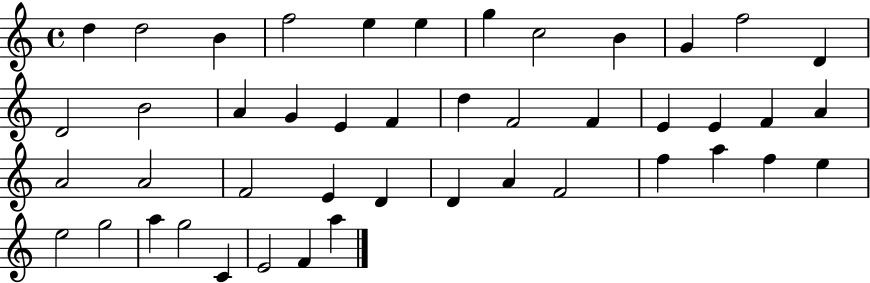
D5/q D5/h B4/q F5/h E5/q E5/q G5/q C5/h B4/q G4/q F5/h D4/q D4/h B4/h A4/q G4/q E4/q F4/q D5/q F4/h F4/q E4/q E4/q F4/q A4/q A4/h A4/h F4/h E4/q D4/q D4/q A4/q F4/h F5/q A5/q F5/q E5/q E5/h G5/h A5/q G5/h C4/q E4/h F4/q A5/q